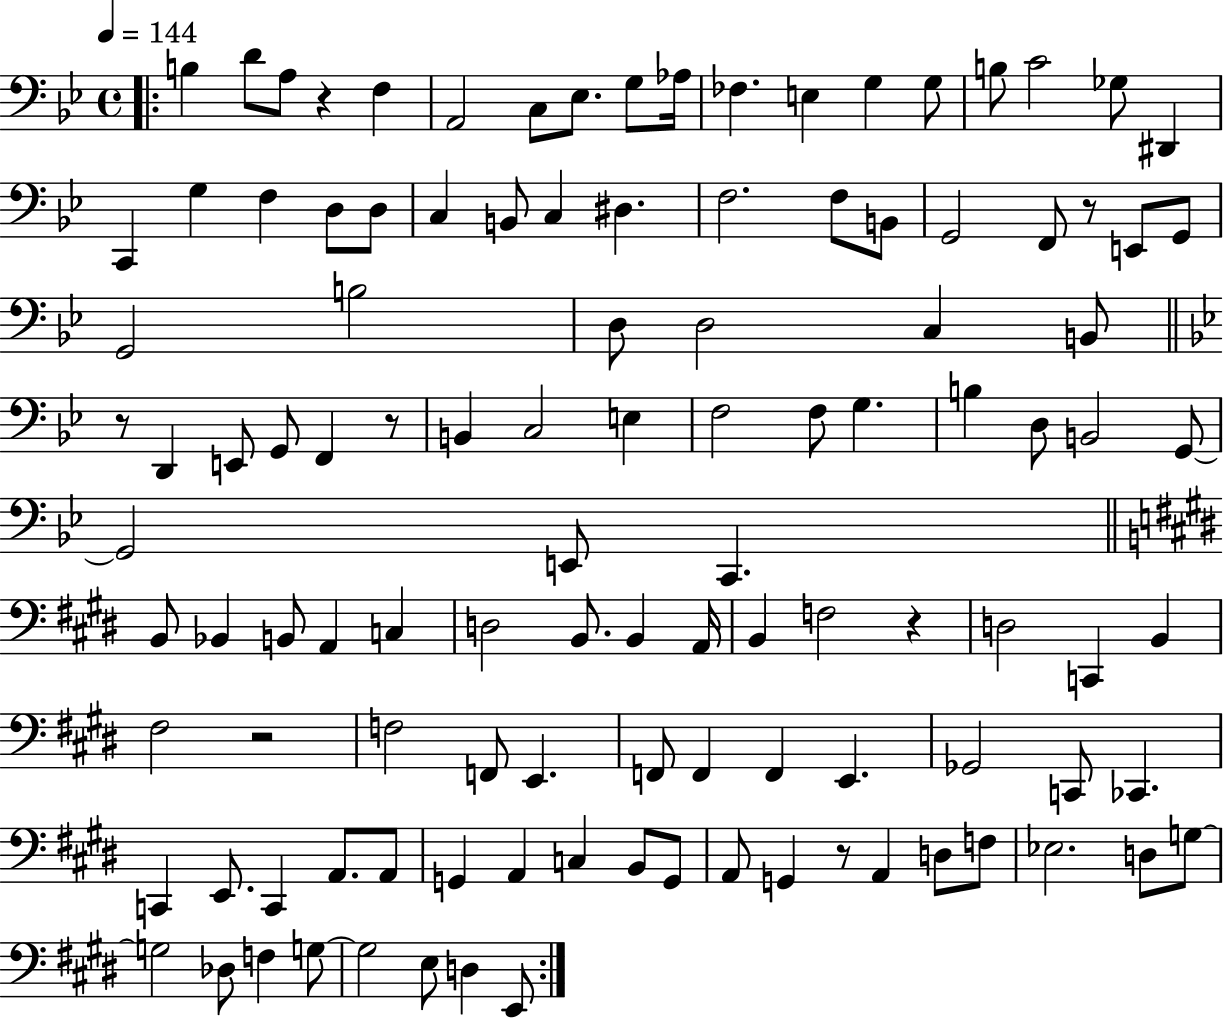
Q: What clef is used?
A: bass